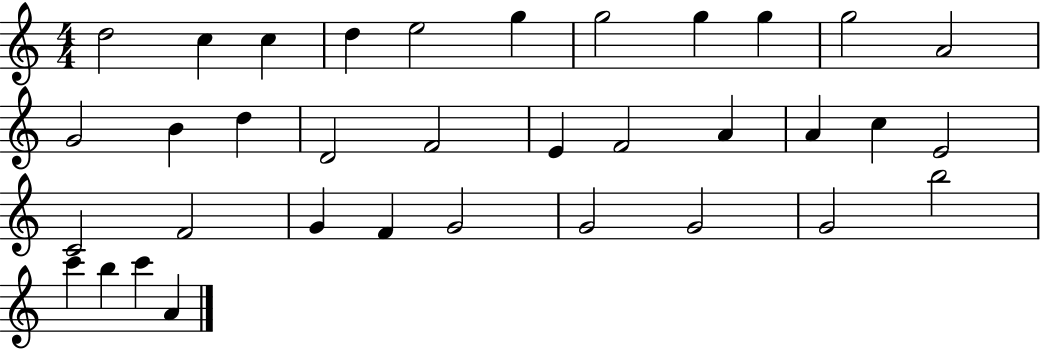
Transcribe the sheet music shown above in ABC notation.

X:1
T:
M:4/4
L:1/8
K:C
d4 c2 c2 | d2 e4 g2 | g4 g2 g2 | g4 A4 |
G4 B2 d2 | D4 F4 | E2 F4 A2 | A2 c2 E4 |
C4 F4 | G2 F2 G4 | G4 G4 | G4 b4 |
c'2 b2 c'2 A2 |]